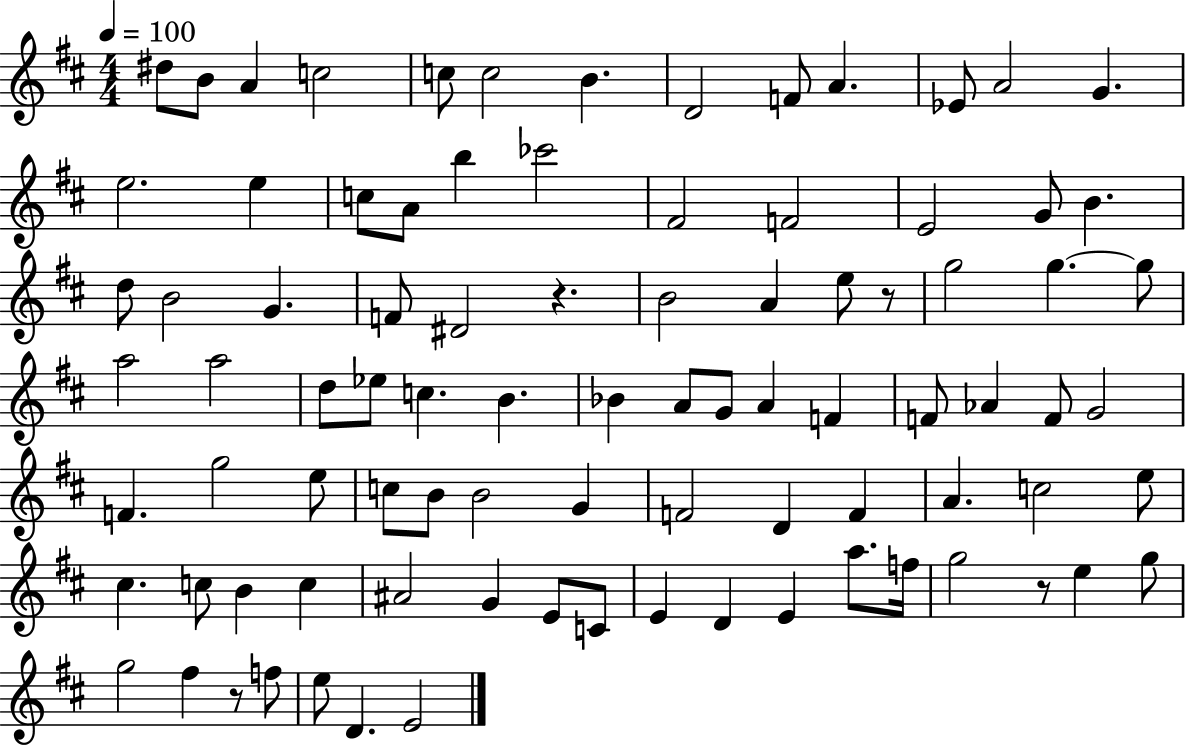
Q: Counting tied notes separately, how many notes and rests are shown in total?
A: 89